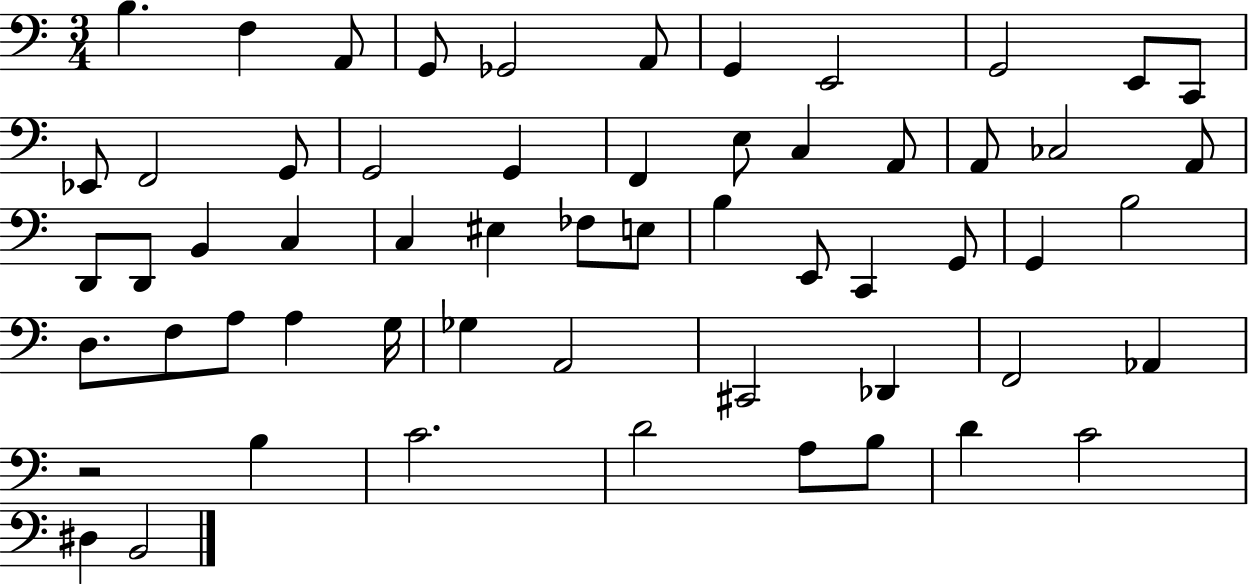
{
  \clef bass
  \numericTimeSignature
  \time 3/4
  \key c \major
  b4. f4 a,8 | g,8 ges,2 a,8 | g,4 e,2 | g,2 e,8 c,8 | \break ees,8 f,2 g,8 | g,2 g,4 | f,4 e8 c4 a,8 | a,8 ces2 a,8 | \break d,8 d,8 b,4 c4 | c4 eis4 fes8 e8 | b4 e,8 c,4 g,8 | g,4 b2 | \break d8. f8 a8 a4 g16 | ges4 a,2 | cis,2 des,4 | f,2 aes,4 | \break r2 b4 | c'2. | d'2 a8 b8 | d'4 c'2 | \break dis4 b,2 | \bar "|."
}